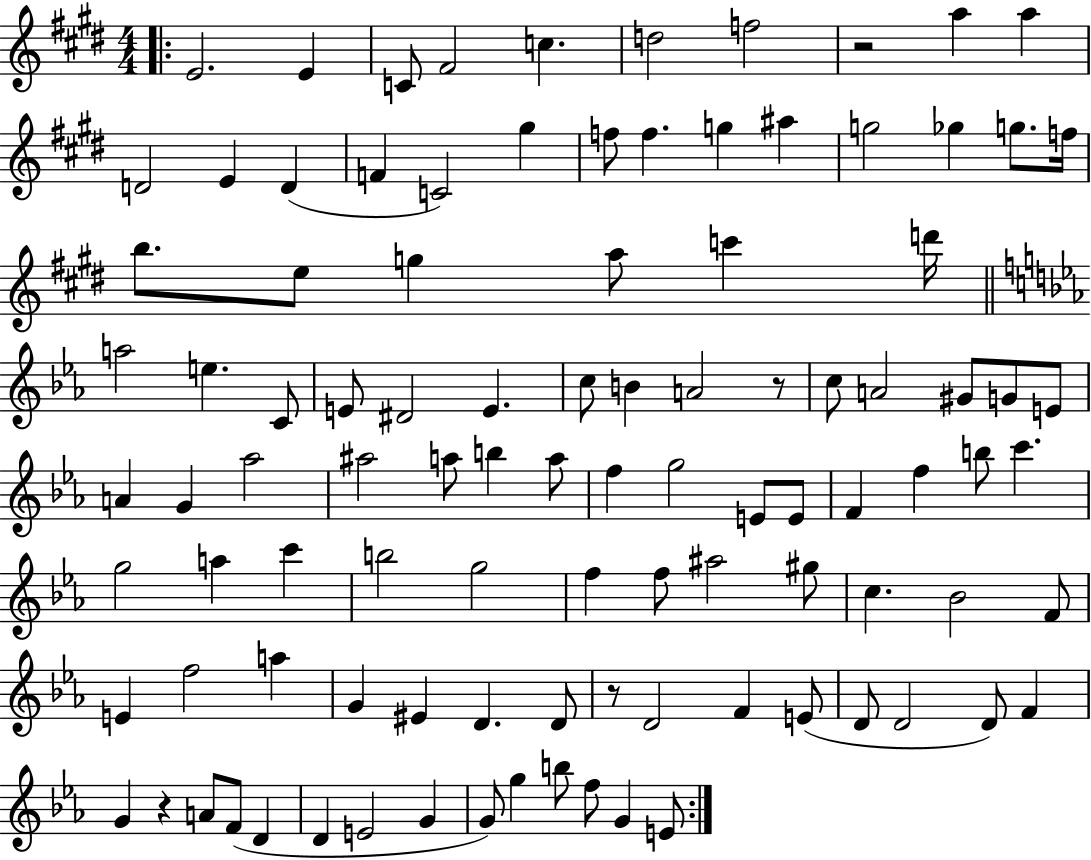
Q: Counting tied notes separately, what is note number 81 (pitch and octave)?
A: D4